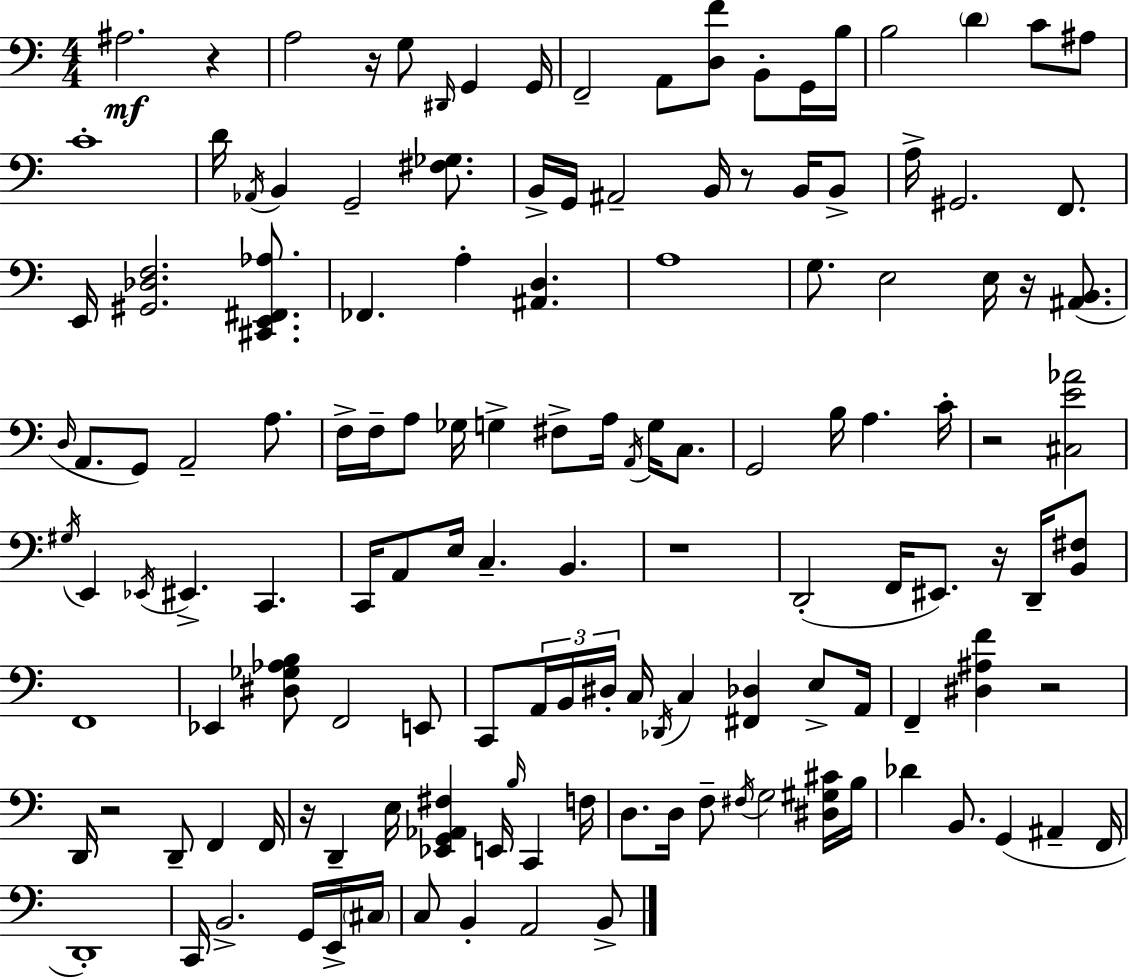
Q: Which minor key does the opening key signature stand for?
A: A minor